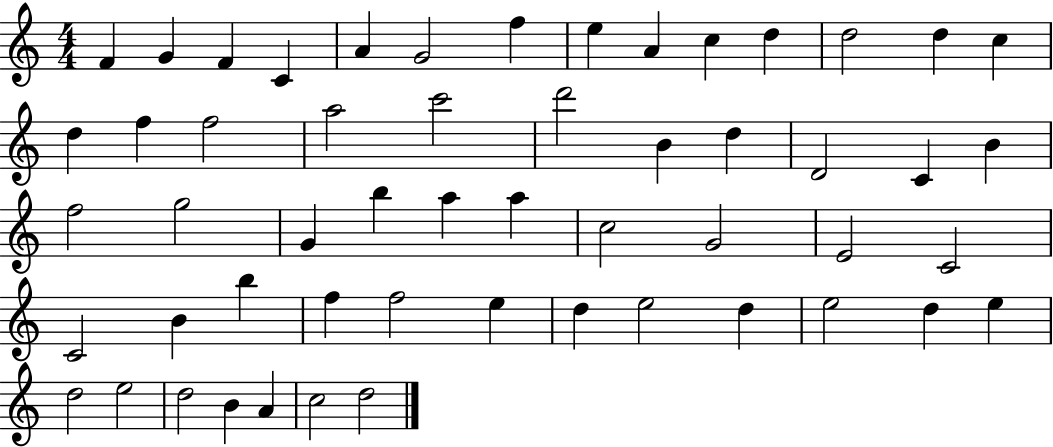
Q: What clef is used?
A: treble